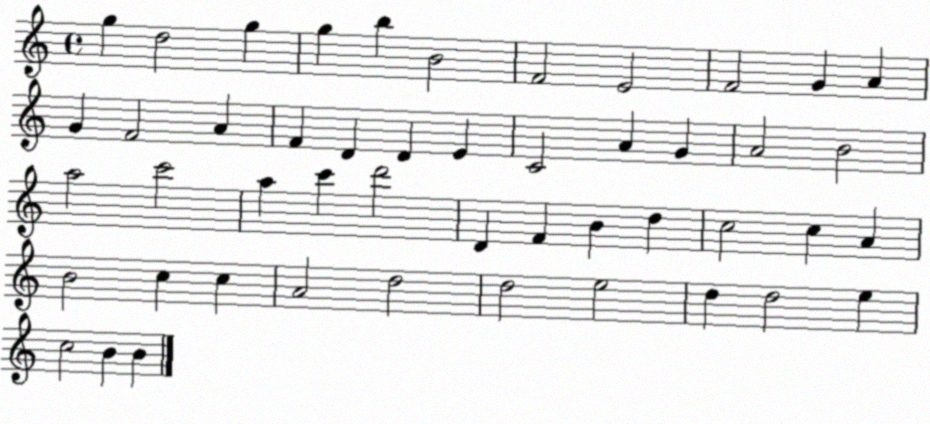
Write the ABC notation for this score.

X:1
T:
M:C
L:1/8
K:C
g2 d4 g2 | g2 b2 B4 | F4 E4 | F4 G2 A2 |
G2 F4 A2 | F2 D2 D2 E2 | C4 A2 G2 | A4 B4 |
a4 c'4 | a2 c'2 d'4 | D2 F2 B2 d2 | c4 c2 A2 |
B4 c2 c2 | A4 d4 | d4 e4 | d2 d4 e2 |
c4 B2 B2 |]